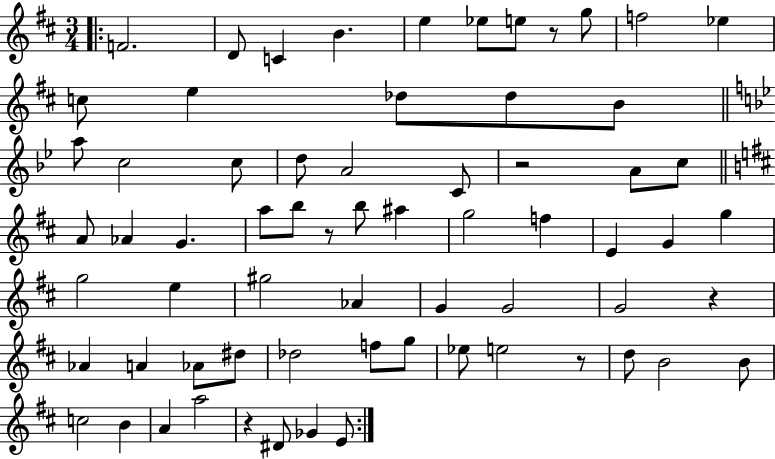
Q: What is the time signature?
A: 3/4